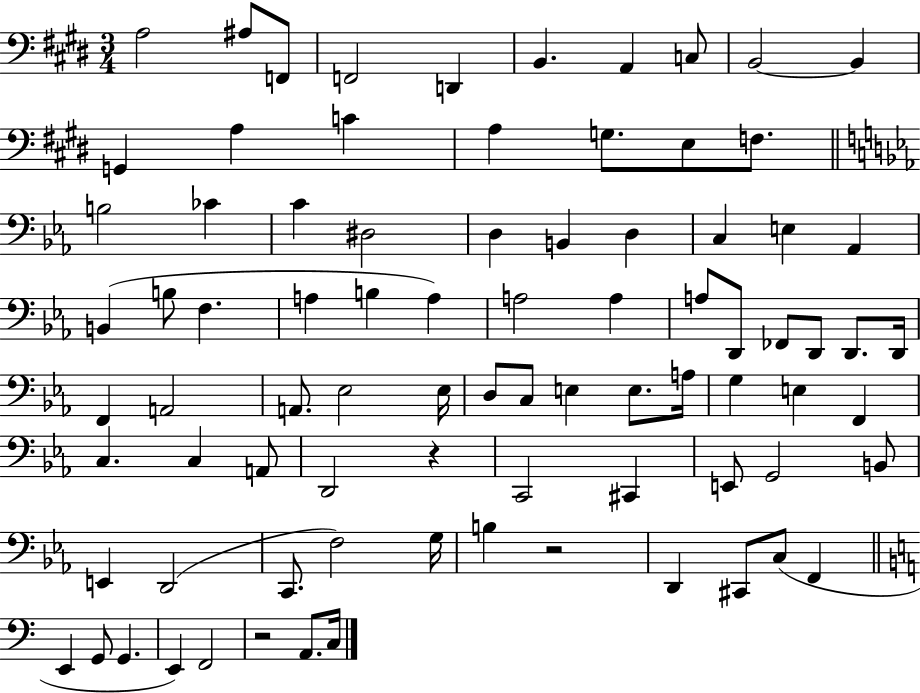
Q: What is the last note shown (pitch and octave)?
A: C3